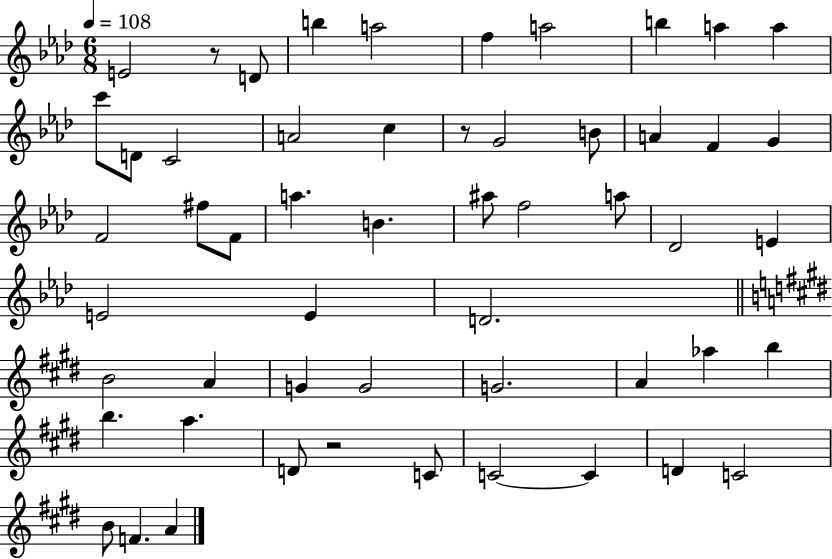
E4/h R/e D4/e B5/q A5/h F5/q A5/h B5/q A5/q A5/q C6/e D4/e C4/h A4/h C5/q R/e G4/h B4/e A4/q F4/q G4/q F4/h F#5/e F4/e A5/q. B4/q. A#5/e F5/h A5/e Db4/h E4/q E4/h E4/q D4/h. B4/h A4/q G4/q G4/h G4/h. A4/q Ab5/q B5/q B5/q. A5/q. D4/e R/h C4/e C4/h C4/q D4/q C4/h B4/e F4/q. A4/q